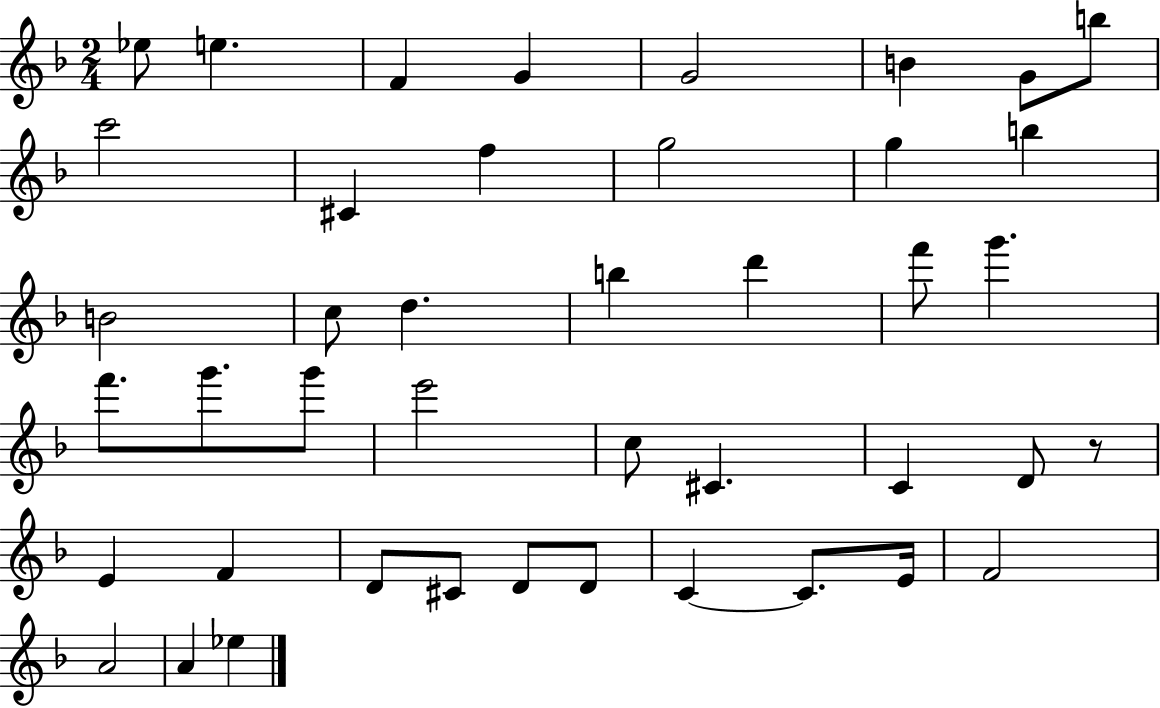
X:1
T:
M:2/4
L:1/8
K:F
_e =e3 | F2 G2 | G4 | =B2 G =b |
c'4 | ^C2 f2 | g4 | g2 =b2 |
=B4 | c d3 | =b2 d'2 | f' g'3 |
f'3/2 g'3/2 g' | e'4 | c ^C3 | C2 D z |
E2 F2 | D ^C D D | C2- C3/2 E/2 | F4 |
A4 | A2 _e2 |]